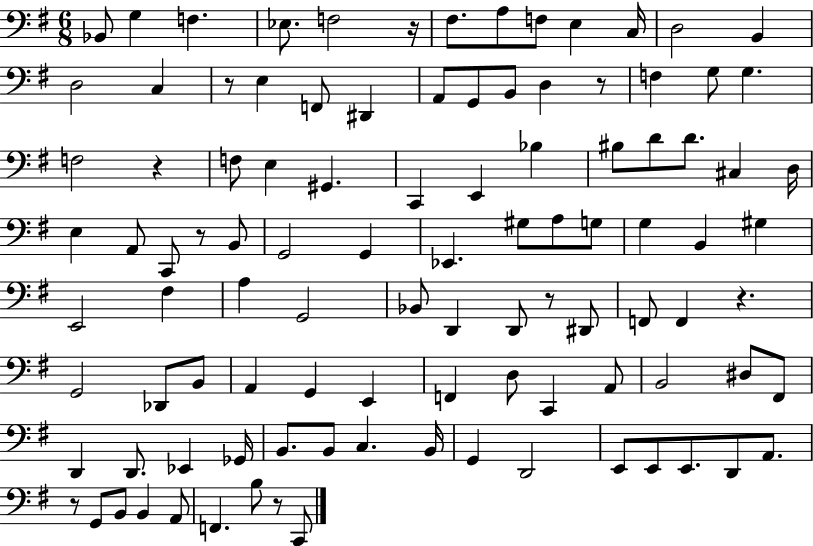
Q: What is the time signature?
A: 6/8